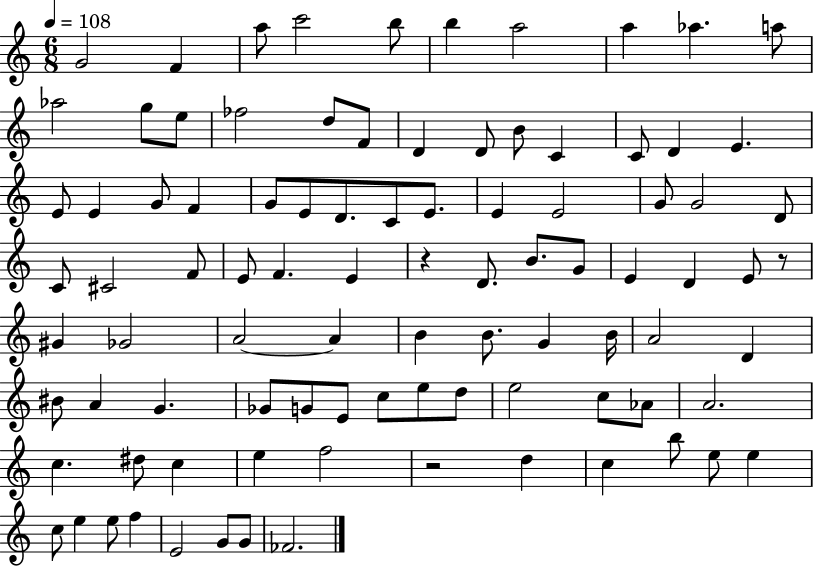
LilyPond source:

{
  \clef treble
  \numericTimeSignature
  \time 6/8
  \key c \major
  \tempo 4 = 108
  g'2 f'4 | a''8 c'''2 b''8 | b''4 a''2 | a''4 aes''4. a''8 | \break aes''2 g''8 e''8 | fes''2 d''8 f'8 | d'4 d'8 b'8 c'4 | c'8 d'4 e'4. | \break e'8 e'4 g'8 f'4 | g'8 e'8 d'8. c'8 e'8. | e'4 e'2 | g'8 g'2 d'8 | \break c'8 cis'2 f'8 | e'8 f'4. e'4 | r4 d'8. b'8. g'8 | e'4 d'4 e'8 r8 | \break gis'4 ges'2 | a'2~ a'4 | b'4 b'8. g'4 b'16 | a'2 d'4 | \break bis'8 a'4 g'4. | ges'8 g'8 e'8 c''8 e''8 d''8 | e''2 c''8 aes'8 | a'2. | \break c''4. dis''8 c''4 | e''4 f''2 | r2 d''4 | c''4 b''8 e''8 e''4 | \break c''8 e''4 e''8 f''4 | e'2 g'8 g'8 | fes'2. | \bar "|."
}